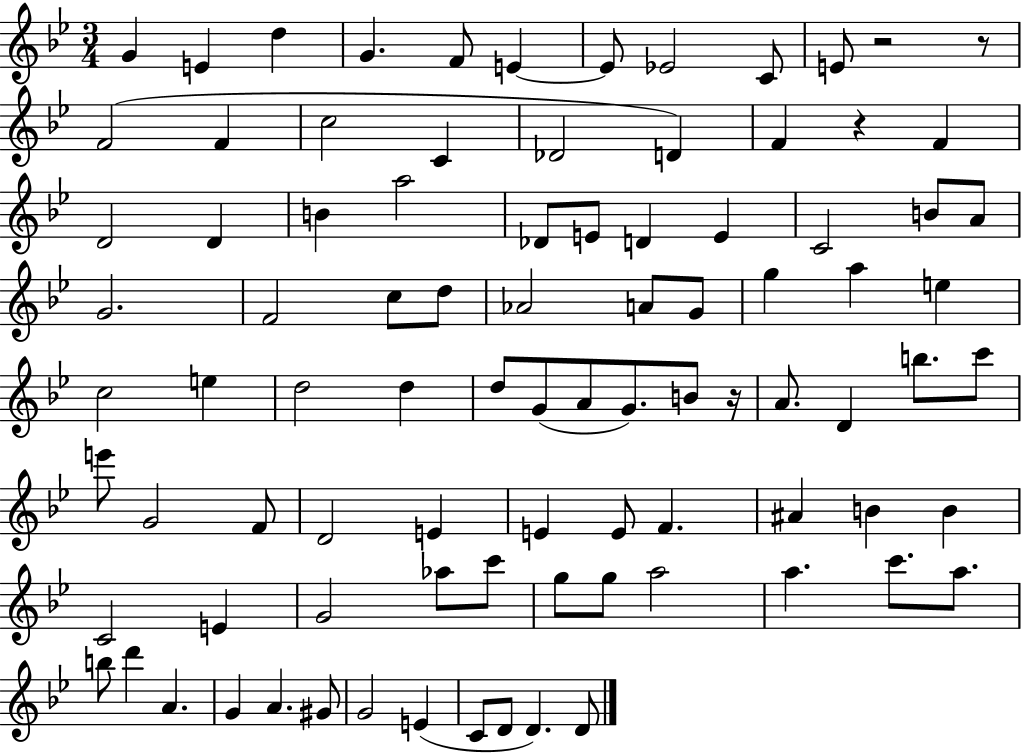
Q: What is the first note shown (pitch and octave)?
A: G4